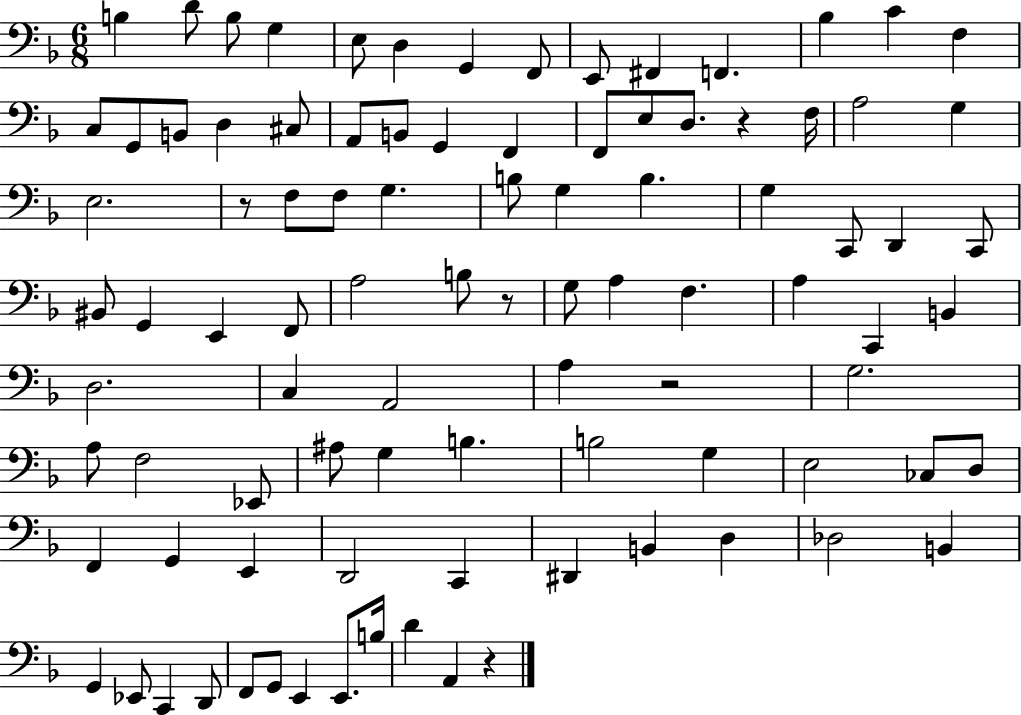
B3/q D4/e B3/e G3/q E3/e D3/q G2/q F2/e E2/e F#2/q F2/q. Bb3/q C4/q F3/q C3/e G2/e B2/e D3/q C#3/e A2/e B2/e G2/q F2/q F2/e E3/e D3/e. R/q F3/s A3/h G3/q E3/h. R/e F3/e F3/e G3/q. B3/e G3/q B3/q. G3/q C2/e D2/q C2/e B#2/e G2/q E2/q F2/e A3/h B3/e R/e G3/e A3/q F3/q. A3/q C2/q B2/q D3/h. C3/q A2/h A3/q R/h G3/h. A3/e F3/h Eb2/e A#3/e G3/q B3/q. B3/h G3/q E3/h Cb3/e D3/e F2/q G2/q E2/q D2/h C2/q D#2/q B2/q D3/q Db3/h B2/q G2/q Eb2/e C2/q D2/e F2/e G2/e E2/q E2/e. B3/s D4/q A2/q R/q